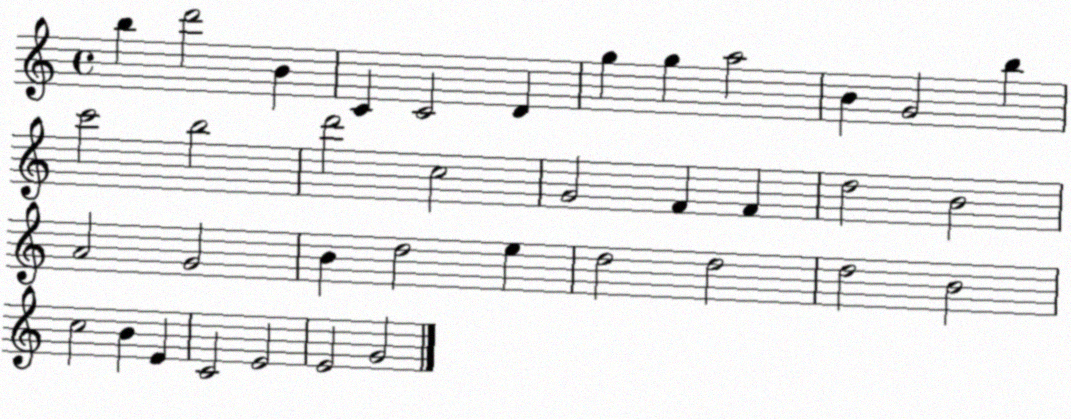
X:1
T:
M:C
L:1/8
K:C
b2 d'4 B2 | C2 C4 D2 | g2 g2 a4 | B2 G4 b2 |
c'4 b4 | d'4 c4 | G4 F2 F2 | d4 B4 |
A4 G4 | B2 d4 e2 | d4 d4 | d4 B4 |
c4 B2 E2 | C4 E4 | E4 G4 |]